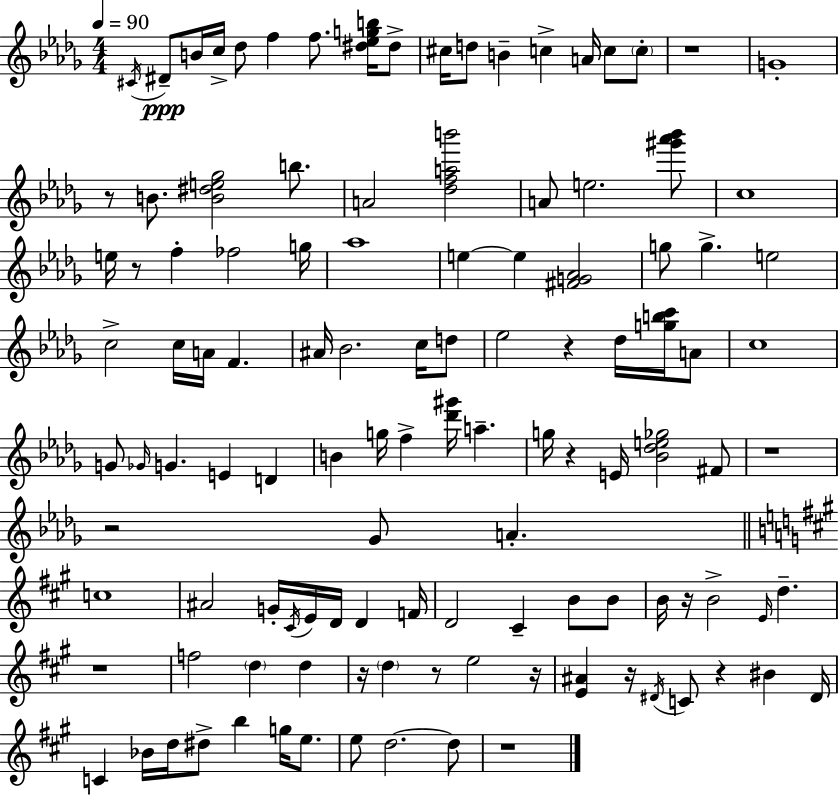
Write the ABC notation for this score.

X:1
T:
M:4/4
L:1/8
Q:1/4=90
K:Bbm
{/^C/2} !ppp!!tenuto!^D =B/2 !accent!=c/2 _d f2 f3/2 [^de=g=b]/2 !accent!^d | ^c/2 =d !tenuto!=B2 !accent!=c2 =A/2 =c .=c | z8 | .=G8 |
z =B3/2 [=B^d=eg]4 =b3/2 | =A4 [df=a=b']4 | =A =e6 [^g'_a'b'] | c8 |
=e/2 z .f2 _f4 =g/2 | a8 | =e2- =e2 [^F=GA]4 | =g !accent!=g3 =e4 |
!accent!c4 c/2 =A/2 F3 | ^A/2 B6 c/2 =d | e4 z2 d/2 [=g=bc']/2 =A | c8 |
=G {_G/2} =G3 =E2 =D2 | =B2 =g/2 !accent!f2 [d'^g']/2 !tenuto!=a3 | =g/2 z2 =E/2 [Bd=e_g]4 ^F | z8 |
z4 G .=A3 ||
K:A
=c8 | ^A4 .=G/2 {/C/2} E/2 D/2 D2 =F/2 | D4 !tenuto!C2 B B | B/2 z/2 !accent!B4 {E/2} !tenuto!d3 |
z8 | =f4 d2 d2 | z/2 d2 z e4 z/2 | [E^A]2 z/2 {/^D/2} =C z2 ^B2 ^D/2 |
=C2 _B/2 d/2 !accent!^d =b2 =g/2 e3/2 | e d6- d | z8 |]